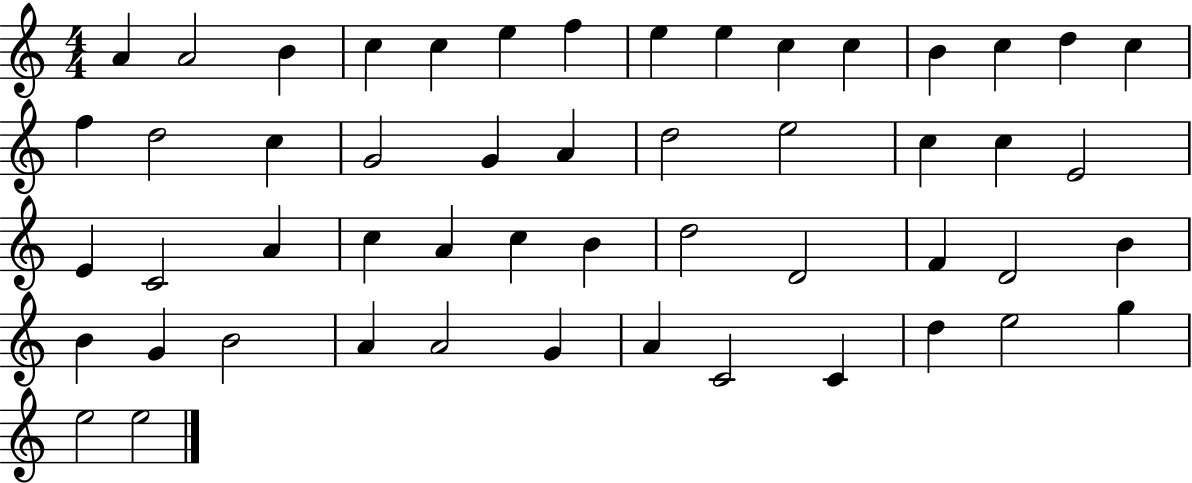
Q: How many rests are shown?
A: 0